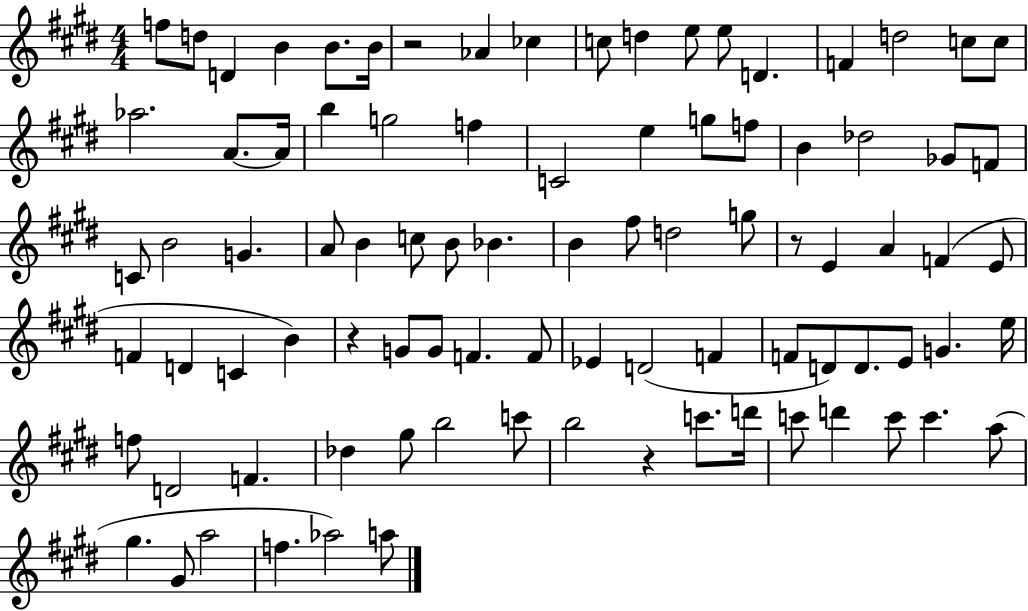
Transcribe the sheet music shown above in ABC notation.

X:1
T:
M:4/4
L:1/8
K:E
=f =d =D2 B2 B3/2 B/2 | z4 _A2 _c2 | =c =d2 e e =D3 | =F2 =d4 =c =c |
_a6 =A3/2- =A/2 | b2 =g4 =f2 | =C4 e2 =g =f | B2 _d4 _G =F |
=C B4 =G3 | A B2 =c B _B3 | B2 f =d4 =g | z E2 A2 (=F2 E |
=F2 =D2 =C2 B2) | z2 =G =G =F3 =F | _E2 (=D4 =F2 | =F =D) =D3/2 E =G3 e/2 |
=f =D4 =F3 | _d2 g b4 =c' | b4 z2 =c'3/2 =d'/2 | =c' =d'2 =c' =c'3 (a |
g3 G a4 | =f3 _a4) =a |]